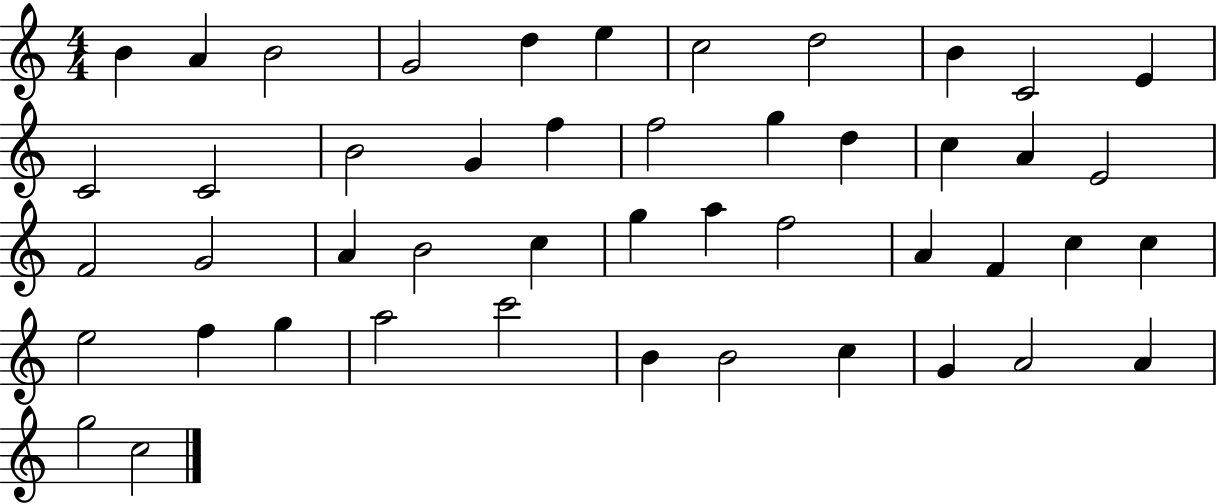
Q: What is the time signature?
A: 4/4